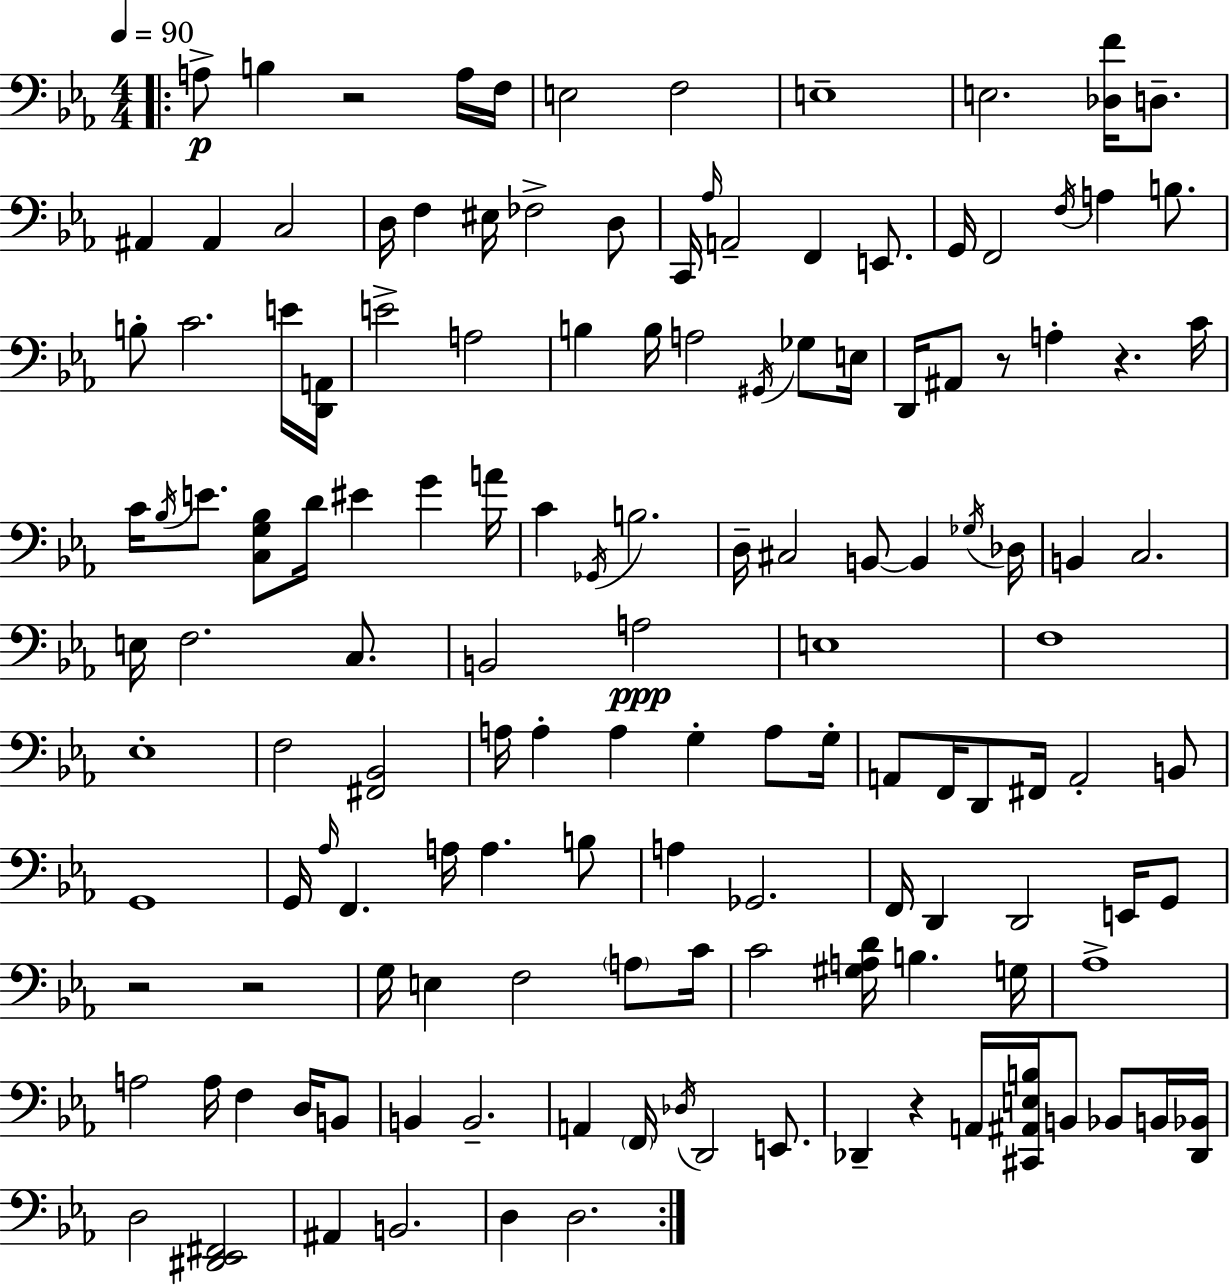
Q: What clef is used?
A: bass